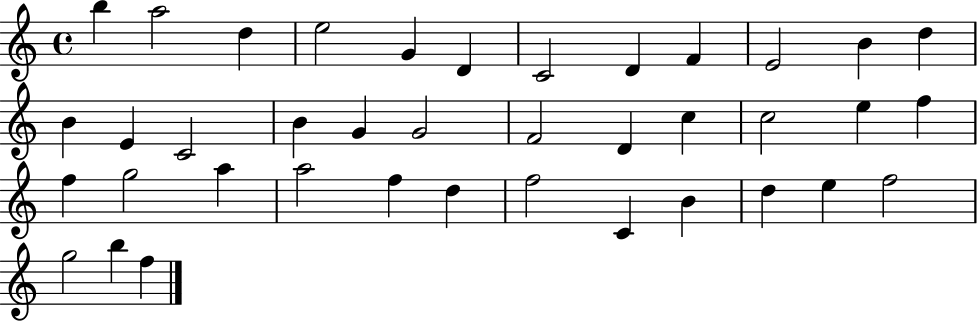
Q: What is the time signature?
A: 4/4